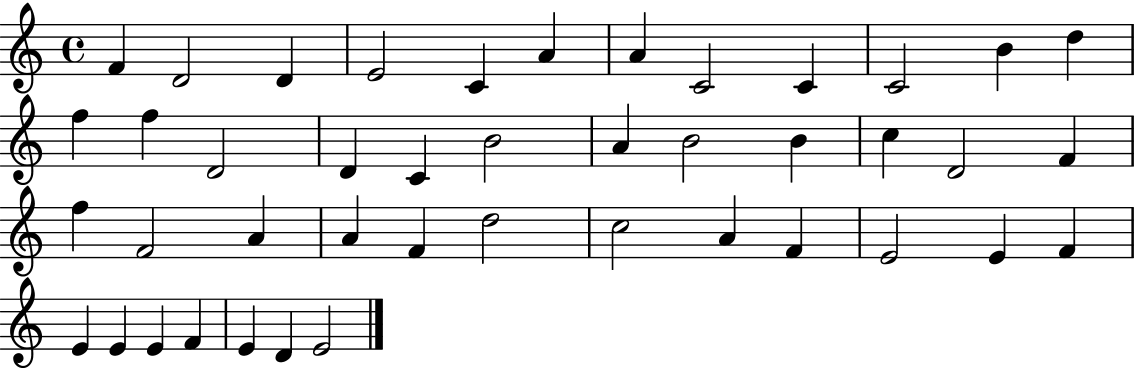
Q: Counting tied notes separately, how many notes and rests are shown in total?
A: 43